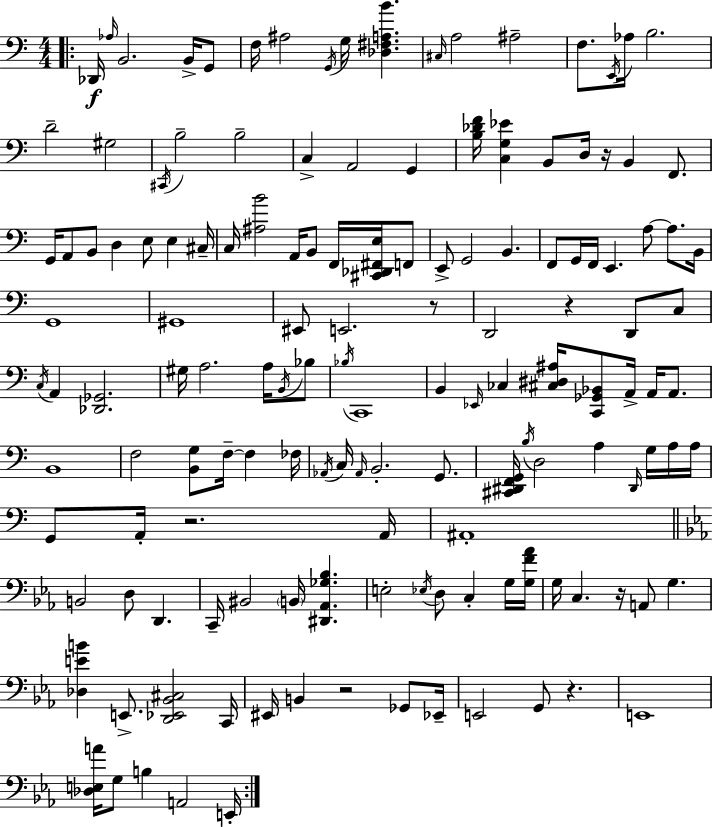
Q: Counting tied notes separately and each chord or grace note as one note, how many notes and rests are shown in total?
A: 143